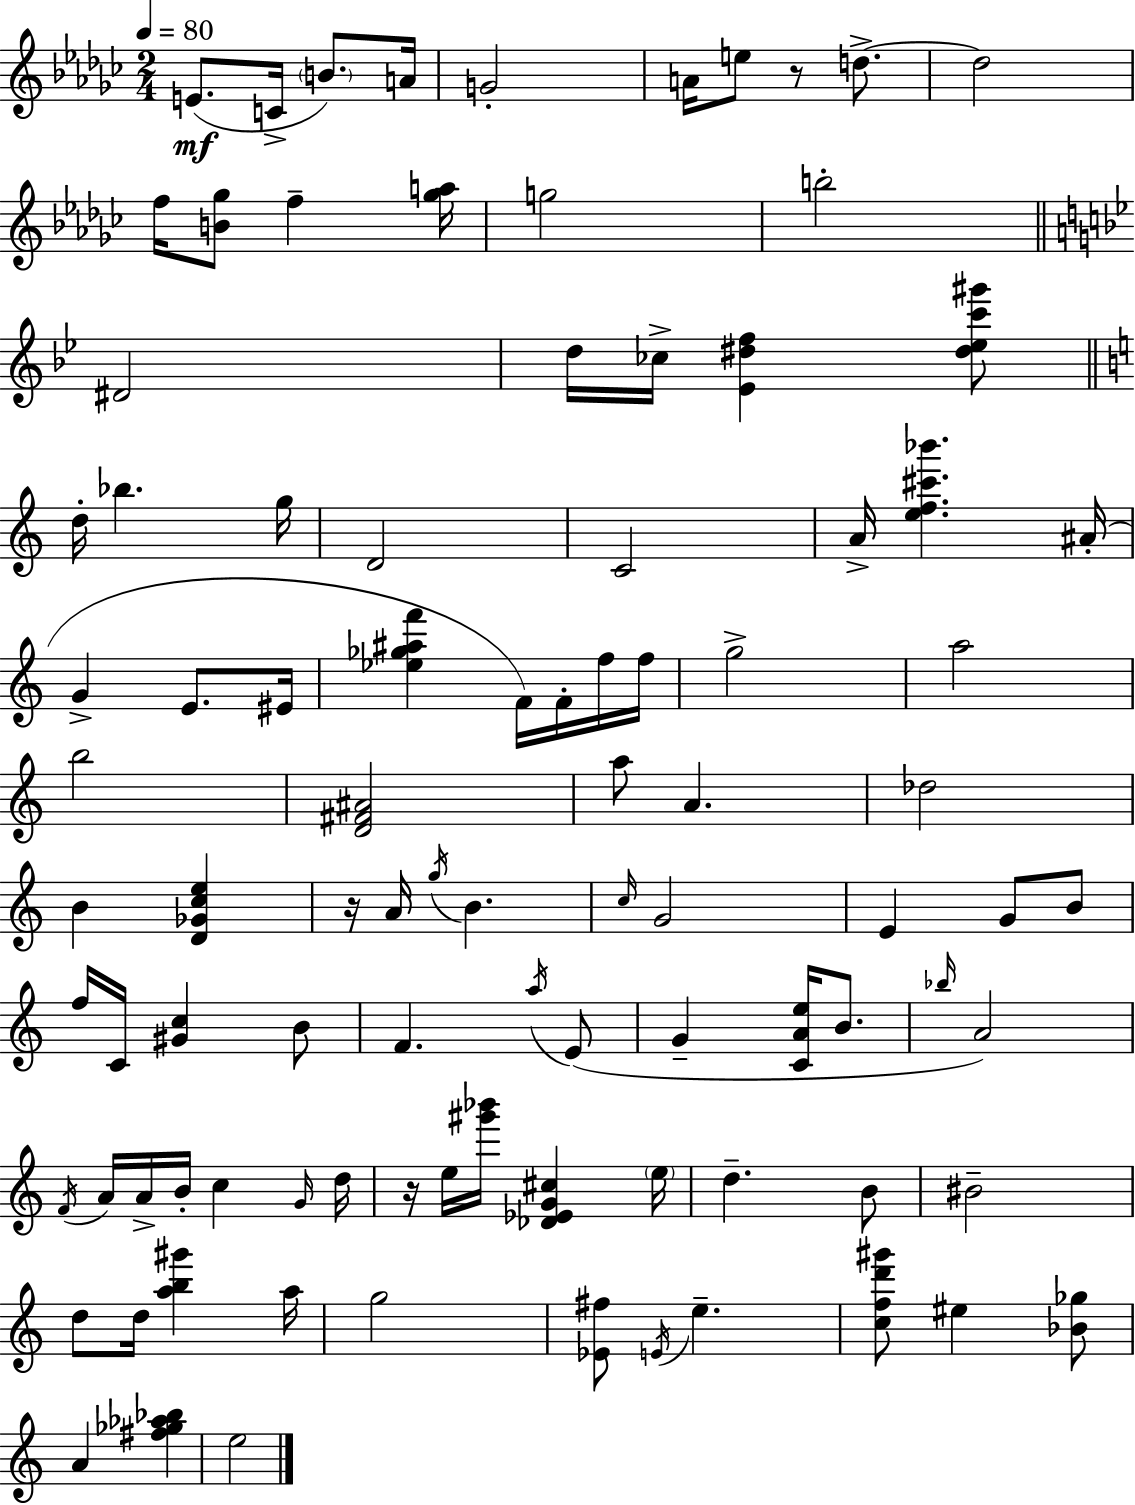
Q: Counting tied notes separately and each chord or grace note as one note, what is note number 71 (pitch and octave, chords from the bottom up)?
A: G4